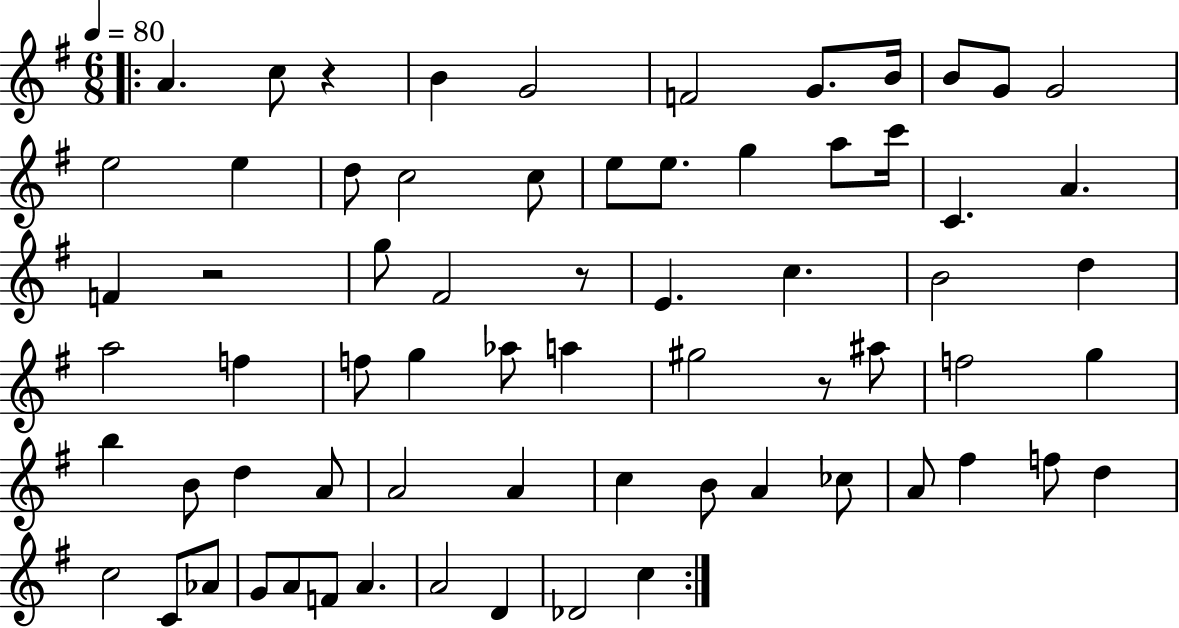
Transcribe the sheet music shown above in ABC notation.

X:1
T:
M:6/8
L:1/8
Q:1/4=80
K:G
|: A3 c z2 | B2 G4 | =F4 G3/2 B/2 | B G G4 |
e4 e2 | d c4 c | e e3/2 g2 a c'/2 | C3 A3 |
=F2 z4 | g F4 z | E3 c3 | B4 d2 |
a4 =f2 | =f g2 _a =a2 | ^g4 z ^a | =f4 g2 |
b2 B d2 A | A4 A2 | c2 B A2 _c | A f2 =f d2 |
c4 C _A | G A =F A3 | A4 D2 | _D4 c2 :|